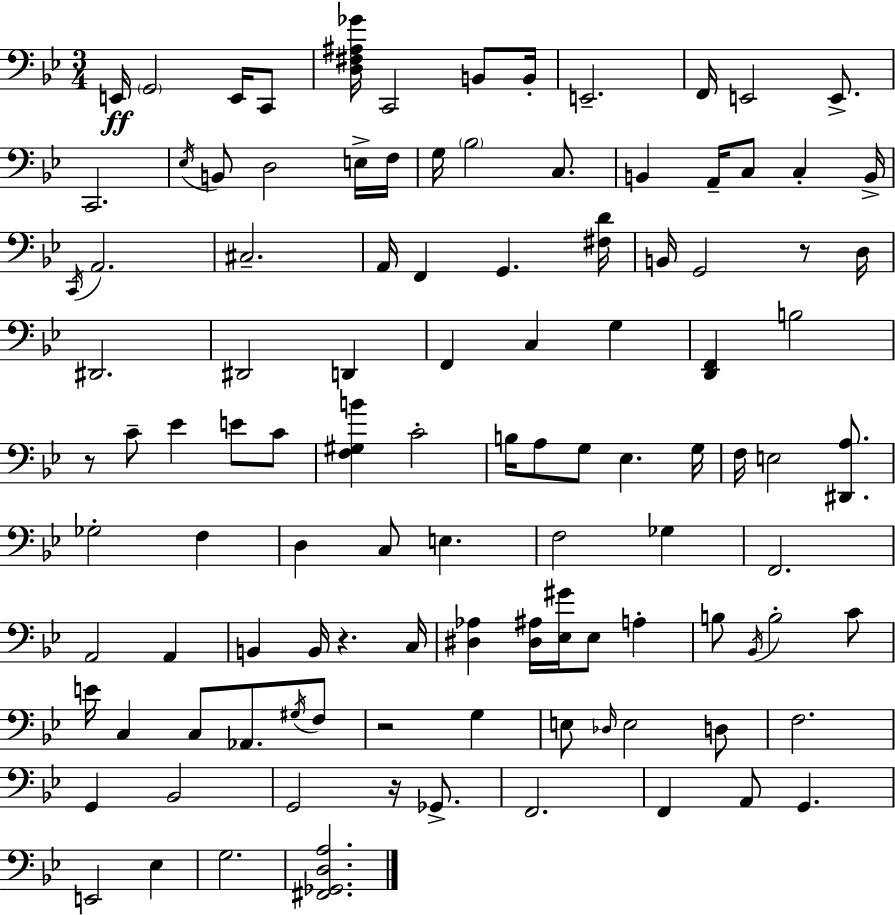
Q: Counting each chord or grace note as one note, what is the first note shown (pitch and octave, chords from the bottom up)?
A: E2